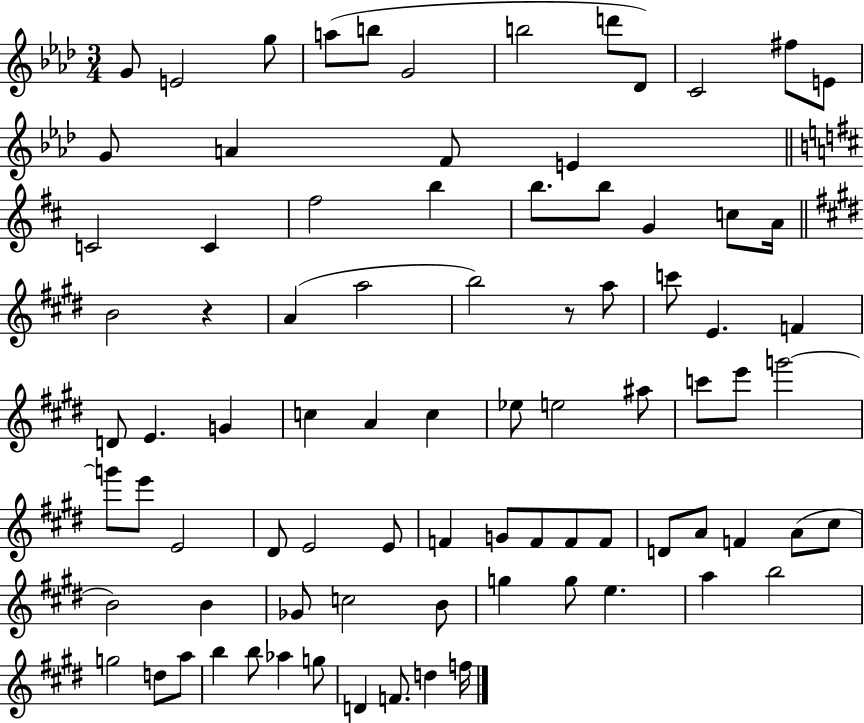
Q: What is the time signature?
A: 3/4